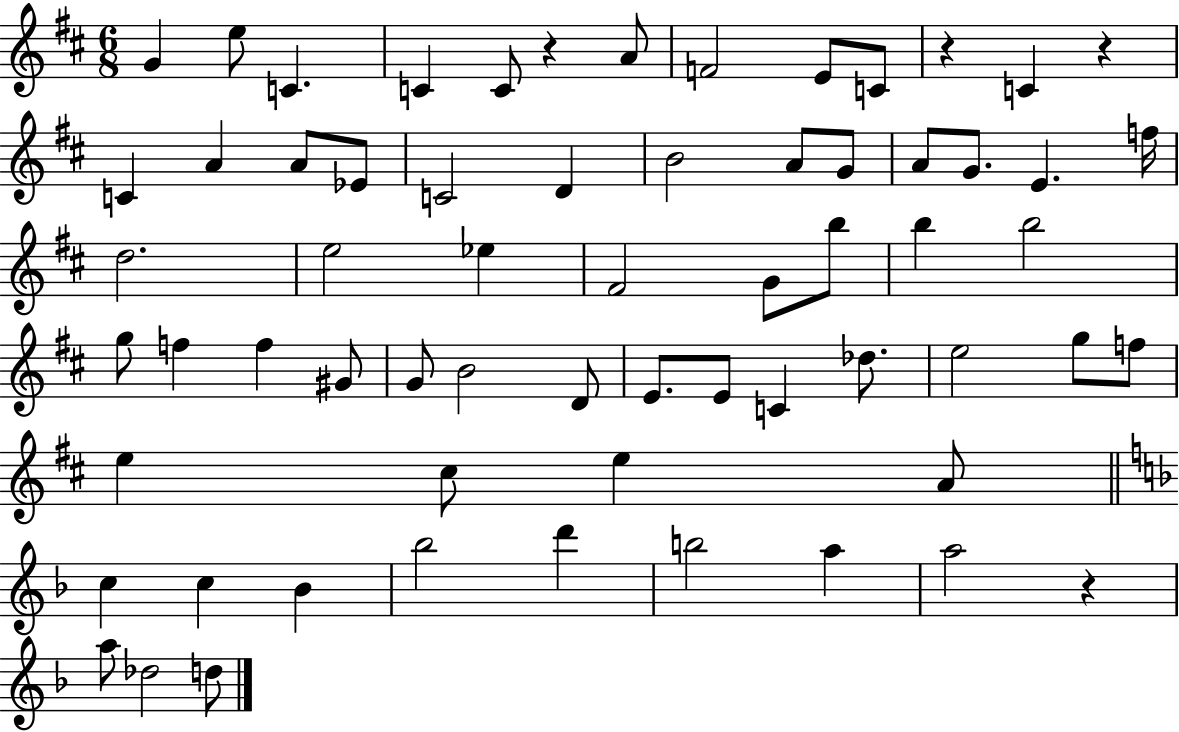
G4/q E5/e C4/q. C4/q C4/e R/q A4/e F4/h E4/e C4/e R/q C4/q R/q C4/q A4/q A4/e Eb4/e C4/h D4/q B4/h A4/e G4/e A4/e G4/e. E4/q. F5/s D5/h. E5/h Eb5/q F#4/h G4/e B5/e B5/q B5/h G5/e F5/q F5/q G#4/e G4/e B4/h D4/e E4/e. E4/e C4/q Db5/e. E5/h G5/e F5/e E5/q C#5/e E5/q A4/e C5/q C5/q Bb4/q Bb5/h D6/q B5/h A5/q A5/h R/q A5/e Db5/h D5/e